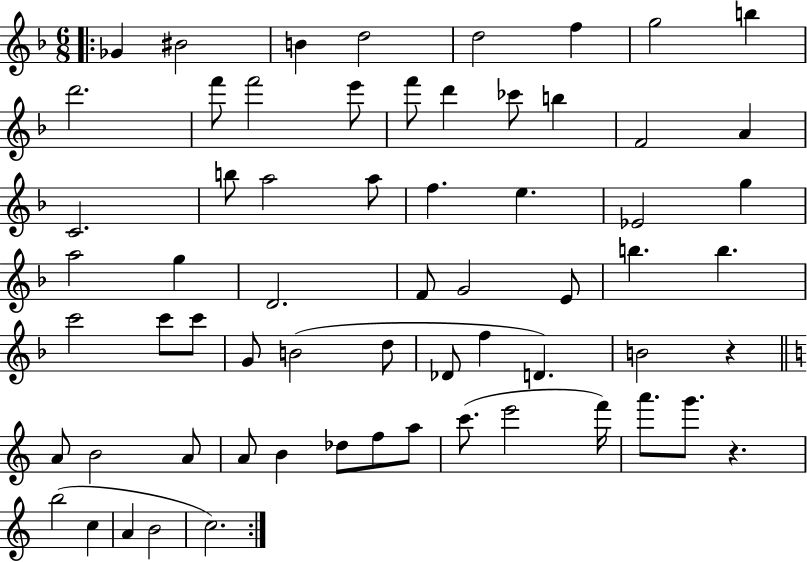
X:1
T:
M:6/8
L:1/8
K:F
|: _G2 ^B4 | =B2 d4 | d4 f2 | g4 =b2 |
d'6 | f' f'4 e' | f' d'2 _c' =b2 | F4 A2 |
C6 | =b a4 a | f3 e3 | _E4 g2 |
a4 g2 | D6 | F G4 E | =b3 =b3 |
c'4 c' c' | G (=B4 d | _D f2 =D3) | =B4 z2 ||
K:C
A B4 A | A B2 _d f a | (c'3/2 e'4 f'/2) | a'3/2 g'3/2 z3 |
(b4 c2 | A2 B4 | c6) :|